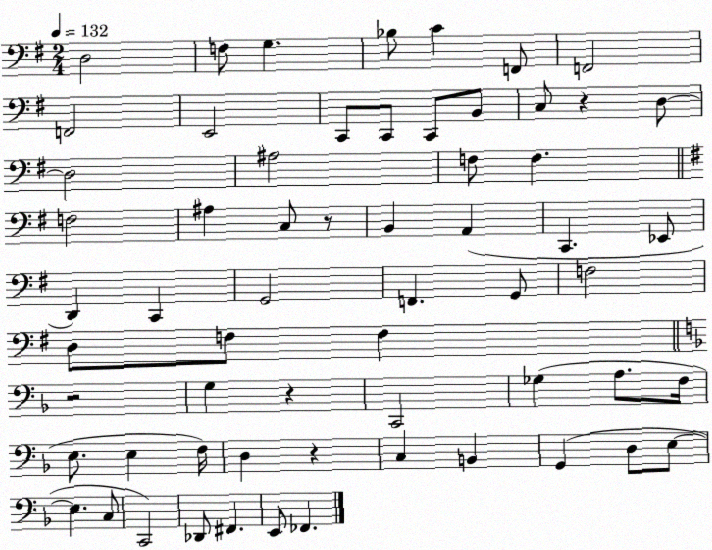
X:1
T:
M:2/4
L:1/8
Q:1/4=132
K:G clef=bass
D,4 | =F, G,3 | _B, C2 =F,, | =F,,4 |
=F,,4 | E,,4 | C,, C,, C,, B,, | C, z2 D,- |
D,4 | ^A,4 | =F, =F,3 ||
K:G clef=bass
=F,4 | ^A,2 C, z | B,,2 (A,,2 | C,,3 _E,, |
D,,2) C,,2 | G,,4 | =F,,3 G,, | =F,4 |
D, =F, =F,2 ||
K:F clef=bass
z4 | G,2 z2 | C,,4 | (_G,2 A,3/2 F,/2 |
E,3/2 E,2 F,/2) | D,2 z2 | C,2 =B,,2 | (G,,2 D, E,- |
E,3 C, | C,,4) | _D,, ^F,,3 | E,, _F,,3 |]